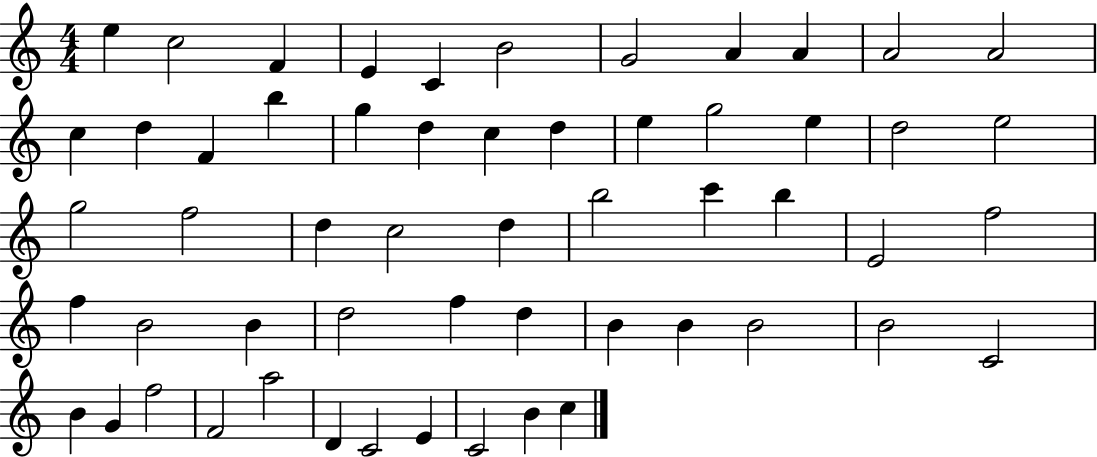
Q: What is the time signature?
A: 4/4